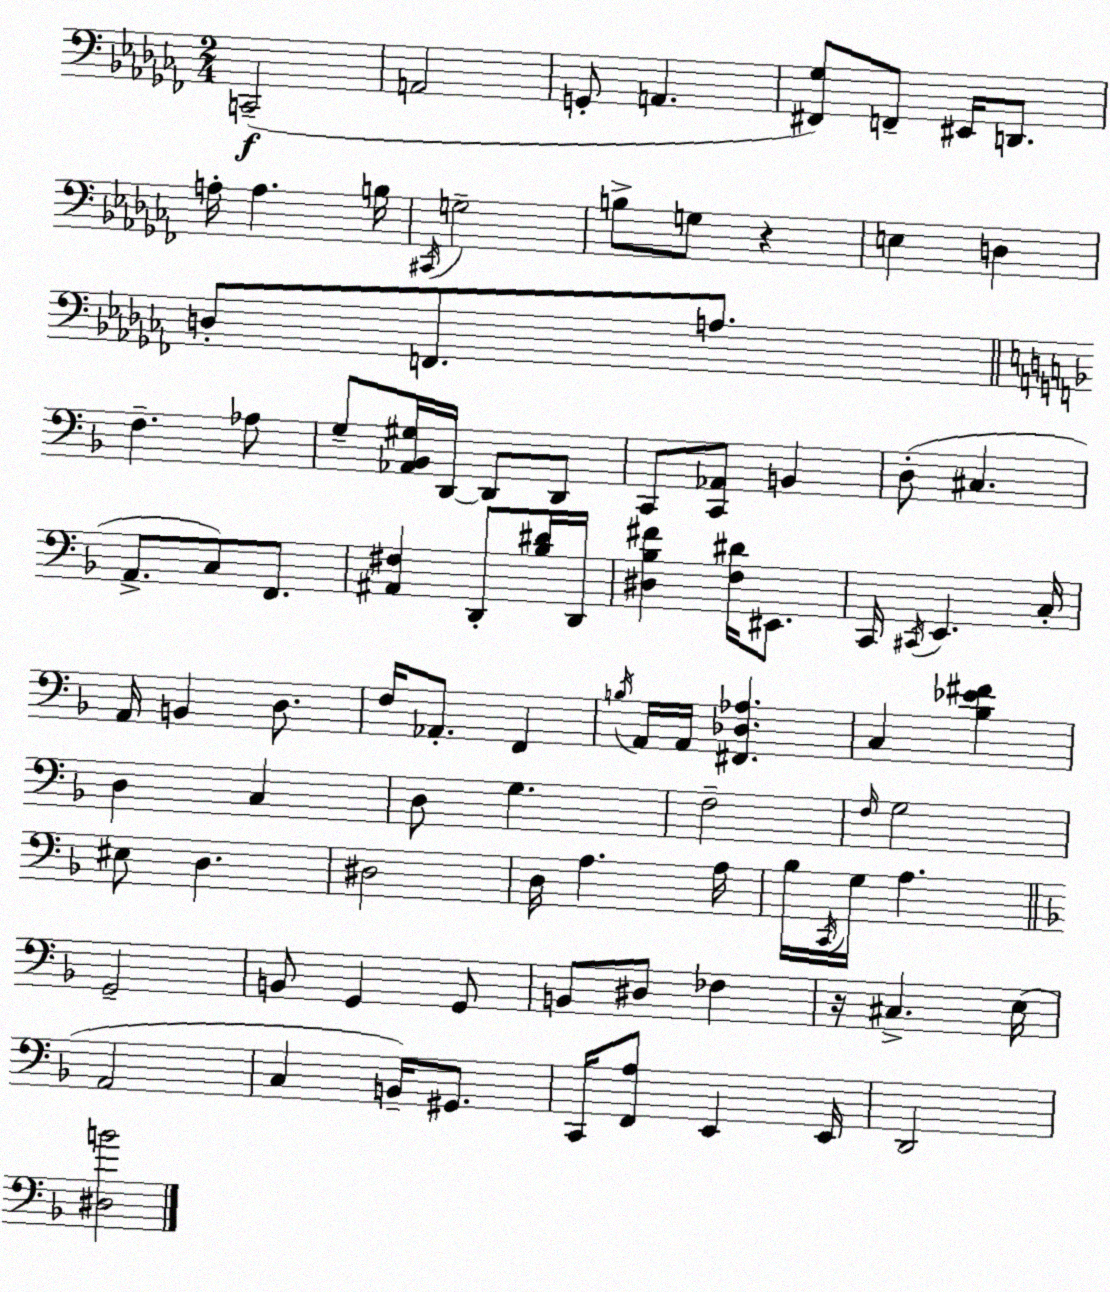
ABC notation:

X:1
T:
M:2/4
L:1/8
K:Abm clef=bass
(!f!!tenuto!=C,,4 | =A,,4 | .=G,, =A,,3 | [^F,,G,]) !tenuto!=F,, ^E,,/2 =D,,3/2 |
.=A,/2 =A,3 =B,/2 | {/^C,,/2} !tenuto!=G,4 | !accent!=B, =G, z2 | =E,2 =D,2 |
.=D, =F,,3/2 =A,3/2 ||
K:F clef=bass
!tenuto!F,3 _A, | !tenuto!G, [_A,,B,,^G,]/2 D,,/2- D,, D,, | C,, [C,,_A,,] =B,,2 | (.D, ^C,3 |
!accent!A,,3/2 C,) F,,3/2 | [^A,,^F,]2 .D,, [B,^D]/2 =D,,/2 | [^D,B,^F]2 [=F,^D]/2 ^E,,3/2 | C,,/2 {/^C,,/2} E,,3 .=C,/2 |
A,,/2 =B,,2 D,3/2 | F,/2 ._A,,3/2 F,,2 | {/=B,/2} A,,/2 A,,/2 [^F,,_D,_A,]3 | C,2 [B,_E^F]2 |
D,2 C,2 | D, G,3 | !tenuto!F,4 | {F,/2} G,4 |
^E, D,3 | ^D,4 | D,/2 A,3 A,/2 | B,/2 {/C,,/2} G,/2 A,3 ||
K:Dm clef=bass
!tenuto!G,,4 | =B,, G,,2 G,, | =B,, ^D, _F,2 | z/2 !accent!^C,3 (E,/2 |
A,,4 | C,2 !tenuto!=B,,/2) ^G,,3/2 | C,,/2 [F,,A,] E,,2 E,,/2 | D,,4 |
[^D,=B]4 |]